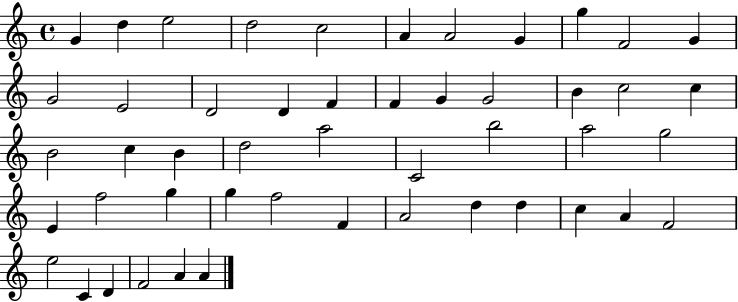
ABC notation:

X:1
T:
M:C
L:1/8
K:C
G2 d2 e4 | d4 c4 | A2 A4 G2 | g2 F4 G2 |
G4 E4 | D4 D2 F2 | F2 G2 G4 | B2 c4 c2 |
B4 c2 B2 | d4 a4 | C4 b4 | a4 g4 |
E2 f4 g2 | g2 f4 F2 | A4 d2 d2 | c2 A2 F4 |
e4 C2 D2 | F4 A2 A2 |]